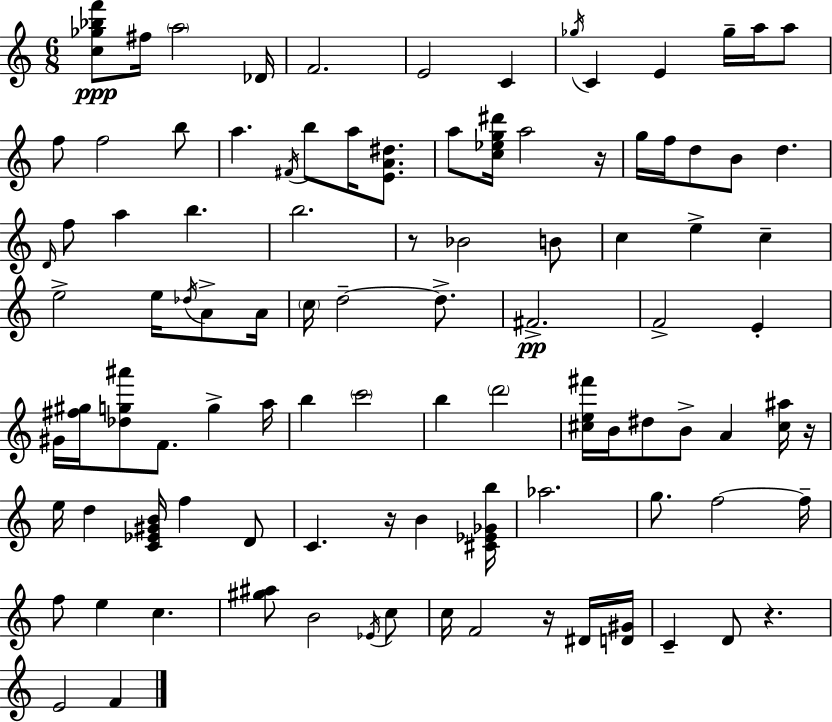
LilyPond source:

{
  \clef treble
  \numericTimeSignature
  \time 6/8
  \key c \major
  <c'' ges'' bes'' f'''>8\ppp fis''16 \parenthesize a''2 des'16 | f'2. | e'2 c'4 | \acciaccatura { ges''16 } c'4 e'4 ges''16-- a''16 a''8 | \break f''8 f''2 b''8 | a''4. \acciaccatura { fis'16 } b''8 a''16 <e' a' dis''>8. | a''8 <c'' ees'' g'' dis'''>16 a''2 r16 | g''16 f''16 d''8 b'8 d''4. | \break \grace { d'16 } f''8 a''4 b''4. | b''2. | r8 bes'2 b'8 | c''4 e''4-> c''4-- | \break e''2-> e''16 \acciaccatura { des''16 } a'8-> a'16 | \parenthesize c''16 d''2--~ d''8.-> | fis'2.->\pp | f'2-> e'4-. | \break gis'16 <fis'' gis''>16 <des'' g'' ais'''>8 f'8. g''4-> a''16 | b''4 \parenthesize c'''2 | b''4 \parenthesize d'''2 | <cis'' e'' fis'''>16 b'16 dis''8 b'8-> a'4 <cis'' ais''>16 r16 | \break e''16 d''4 <c' ees' gis' b'>16 f''4 d'8 | c'4. r16 b'4 <cis' ees' ges' b''>16 | aes''2. | g''8. f''2~ f''16-- | \break f''8 e''4 c''4. | <gis'' ais''>8 b'2 \acciaccatura { ees'16 } c''8 | c''16 f'2 r16 dis'16 <d' gis'>16 | c'4-- d'8 r4. | \break e'2 f'4 | \bar "|."
}